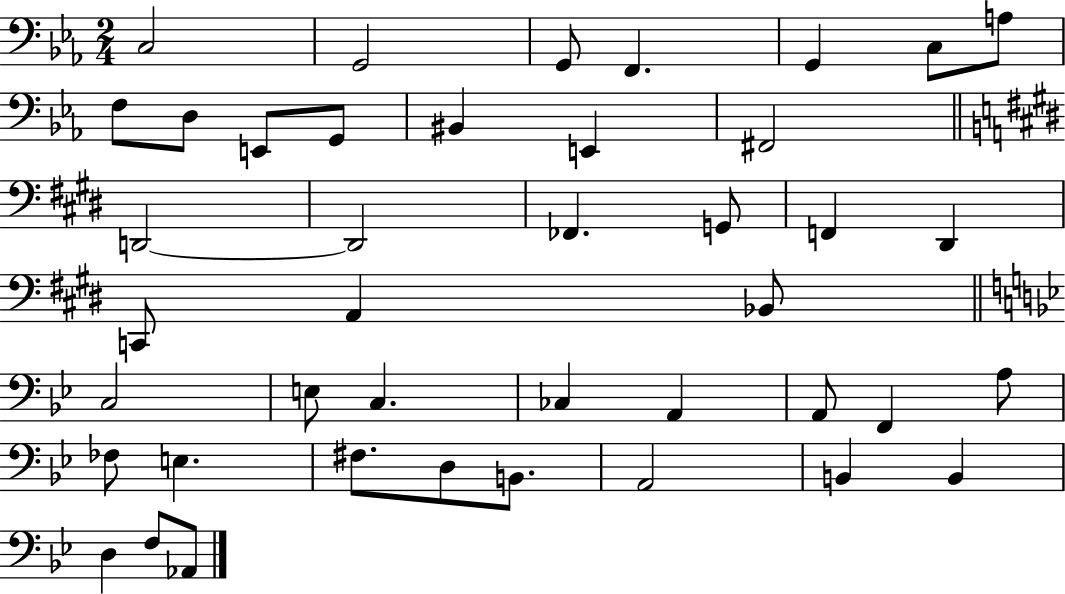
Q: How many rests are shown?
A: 0